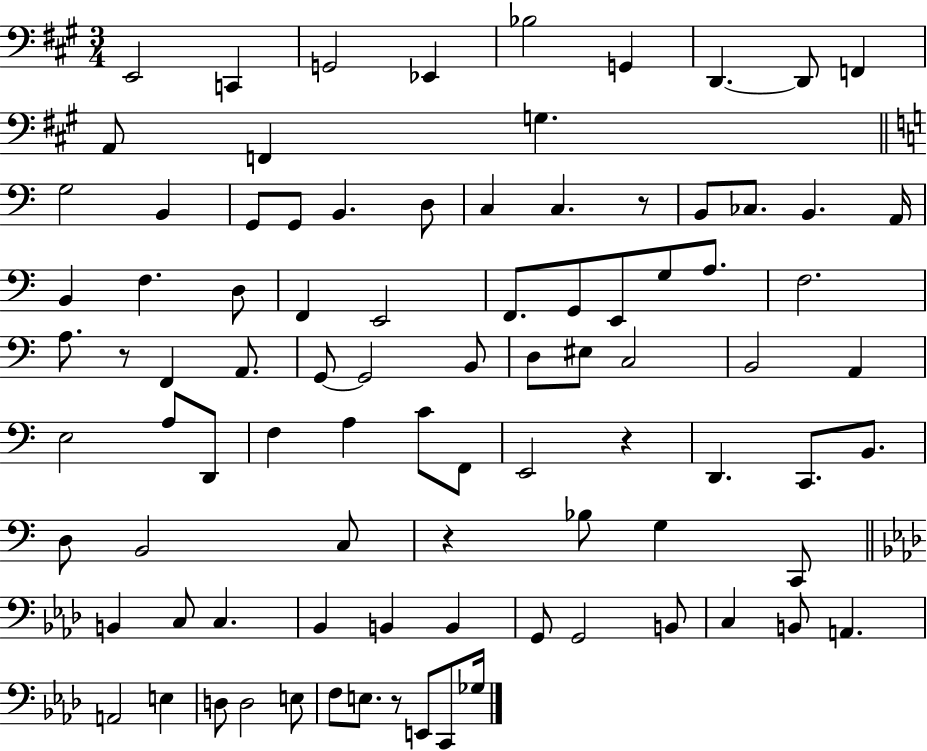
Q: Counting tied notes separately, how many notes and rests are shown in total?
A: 90